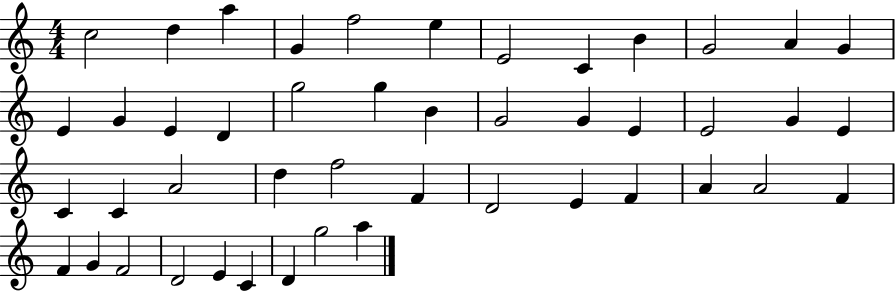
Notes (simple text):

C5/h D5/q A5/q G4/q F5/h E5/q E4/h C4/q B4/q G4/h A4/q G4/q E4/q G4/q E4/q D4/q G5/h G5/q B4/q G4/h G4/q E4/q E4/h G4/q E4/q C4/q C4/q A4/h D5/q F5/h F4/q D4/h E4/q F4/q A4/q A4/h F4/q F4/q G4/q F4/h D4/h E4/q C4/q D4/q G5/h A5/q